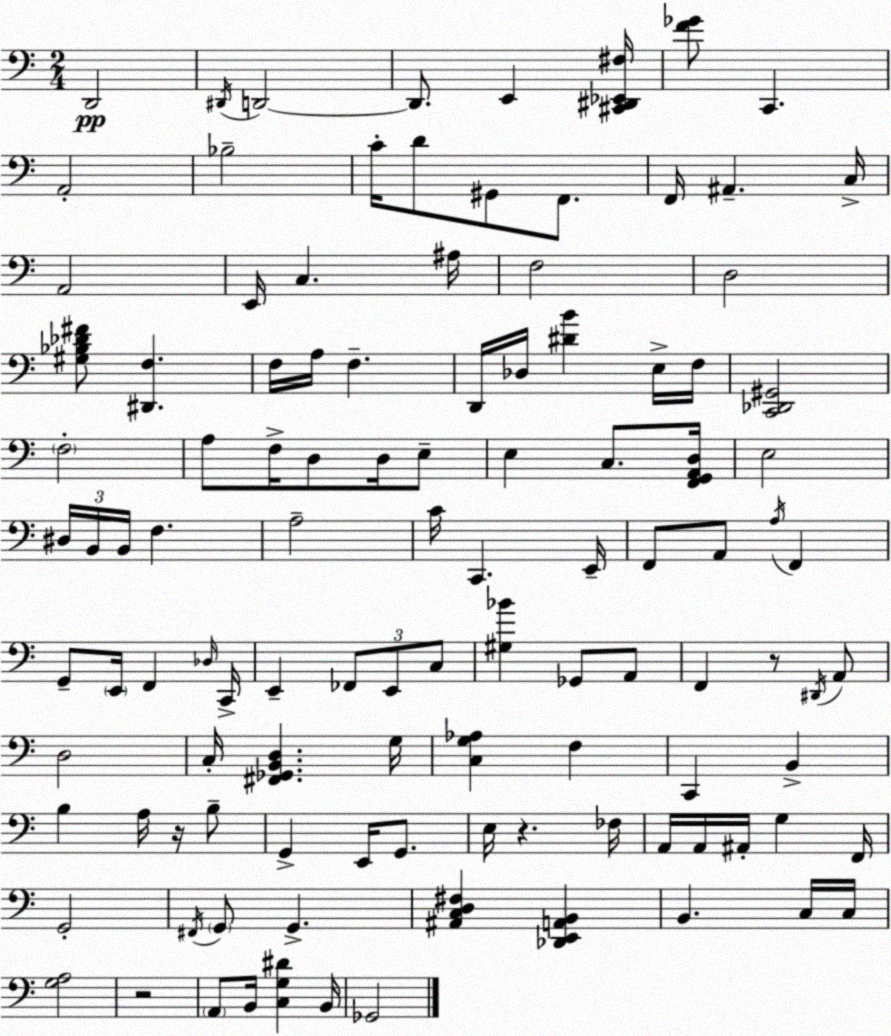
X:1
T:
M:2/4
L:1/8
K:Am clef=bass
!pp!D,,4 | {/^D,,/2} =D,,4- | D,,3/2 E,,2 [^C,,^D,,_E,,^F,]/2 | [F_G] C,,3 |
.A,,4 | !tenuto!_B,4 | .C/2 D ^G,, F,,3/2 | F,,/2 !tenuto!^A,,3 !accent!C,/2 |
A,,4 | E,,/2 C,3 ^A,/2 | F,4 | D,4 |
[^G,_B,_D^F] [^D,,=F,]3 | F,/2 A,/2 !tenuto!F,3 | D,,/2 _D,/2 [^DB]2 !accent!E,/2 F,/2 | [C,,_D,,^G,,]4 |
.F,4 | A, !accent!F,/2 D, D,/2 !tenuto!E, | E,2 C,3/2 [F,,G,,A,,D,]/2 | E,4 |
(3^D,/2 B,,/2 B,,/2 F,3 | !tenuto!A,4 | C/2 C,,3 !tenuto!E,,/2 | F,, A,, {/A,/2} F,,2 |
!tenuto!G,, E,,/2 F,,2 {_D,/2} !accent!C,,/2 | !tenuto!E,,2 (3_F,, E,, C, | [^G,_B]2 _G,, A,, | F,,2 z {/^D,,/2} A,, |
D,4 | .C,/2 [^F,,_G,,B,,D,]3 =G,/2 | [C,G,_A,]2 F,2 | C,,2 !accent!B,,2 |
B,2 A,/2 z/2 !tenuto!B, | !accent!G,,2 E,,/2 G,,3/2 | E,/2 z3 _F,/2 | A,,/2 A,,/2 .^A,,/2 G,2 F,,/2 |
.G,,4 | {/^F,,/2} G,, !accent!G,,3 | [^A,,C,D,^F,]2 [_D,,E,,=A,,B,,]2 | B,,3 C,/2 C,/2 |
[G,A,]4 | z4 | A,, B,,/2 [C,G,^D]2 B,,/2 | _G,,4 |]